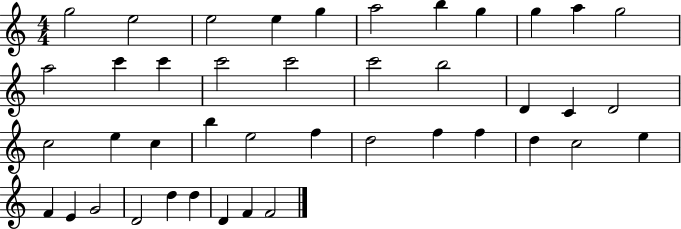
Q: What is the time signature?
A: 4/4